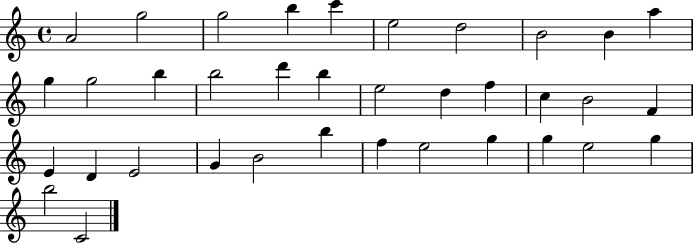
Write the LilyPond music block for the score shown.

{
  \clef treble
  \time 4/4
  \defaultTimeSignature
  \key c \major
  a'2 g''2 | g''2 b''4 c'''4 | e''2 d''2 | b'2 b'4 a''4 | \break g''4 g''2 b''4 | b''2 d'''4 b''4 | e''2 d''4 f''4 | c''4 b'2 f'4 | \break e'4 d'4 e'2 | g'4 b'2 b''4 | f''4 e''2 g''4 | g''4 e''2 g''4 | \break b''2 c'2 | \bar "|."
}